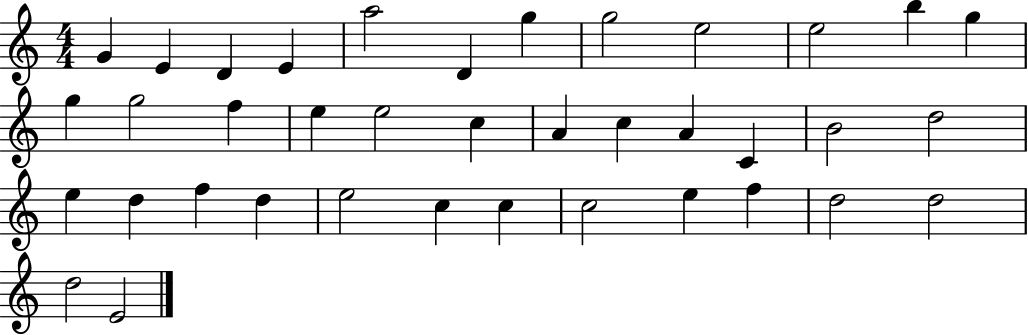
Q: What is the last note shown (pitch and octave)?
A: E4